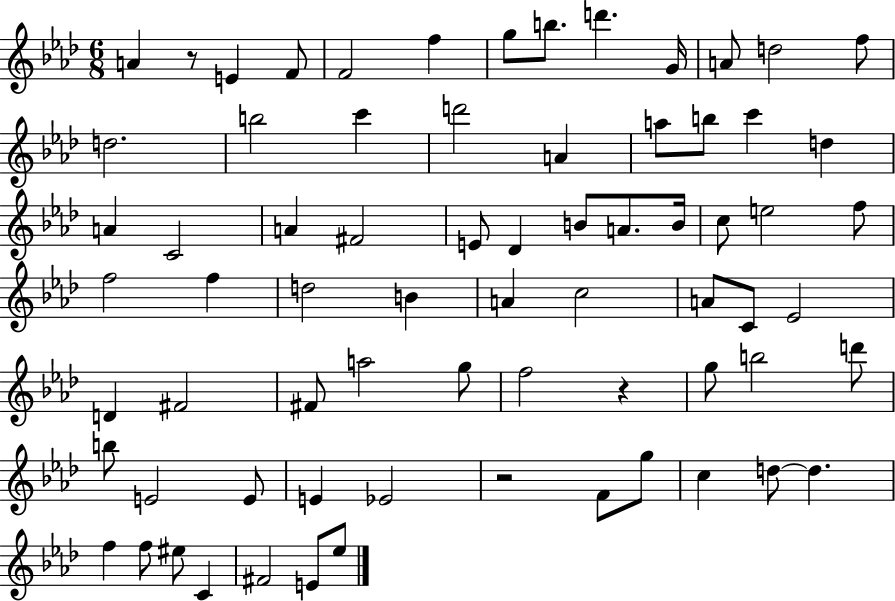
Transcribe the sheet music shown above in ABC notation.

X:1
T:
M:6/8
L:1/8
K:Ab
=A2 z =E2 F | F4 f2 | g =b3/2 =d'3 G/2 | =A =d4 f |
=d6 | =b4 c'2 | =d'4 =A2 | =a =b c'2 =d2 |
=A2 C4 | =A2 ^F4 | =E D2 =B =A3/2 =B/2 | c =e4 f |
f4 f2 | =d4 =B2 | =A2 c4 | =A C E4 |
=D2 ^F4 | ^F =a4 g | f4 z2 | g =b4 =d' |
=b =E4 =E | =E2 _E4 | z4 F g | c2 =d- =d3 |
f2 f ^e C2 | ^F4 =E _e |]